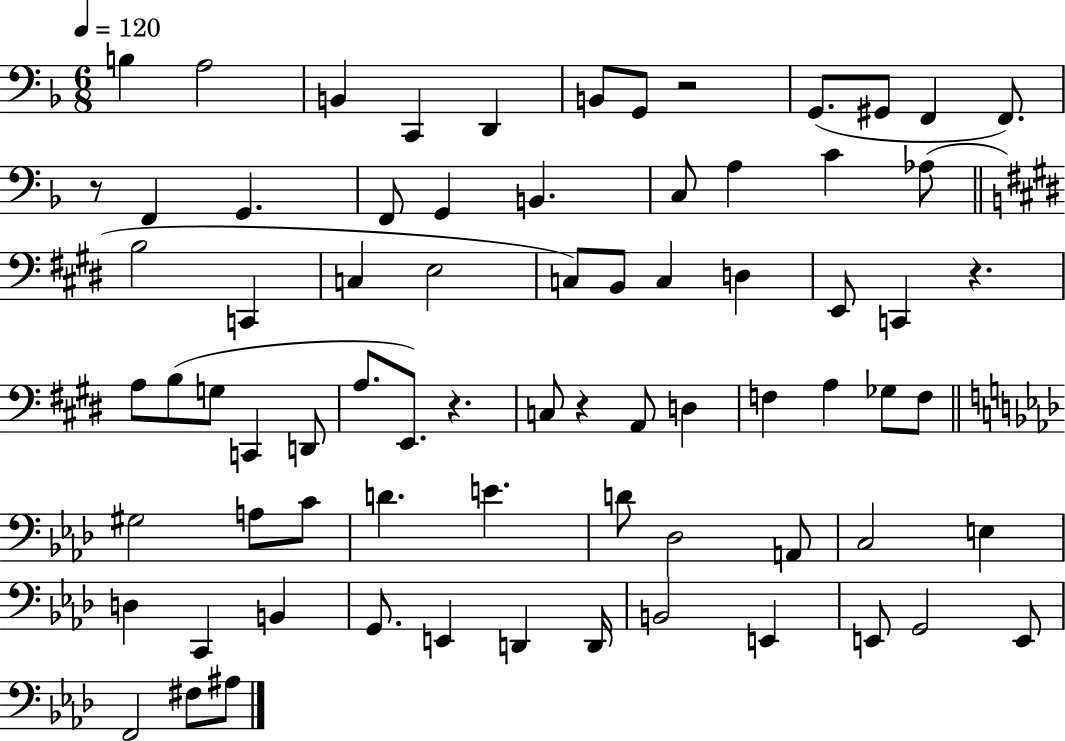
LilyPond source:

{
  \clef bass
  \numericTimeSignature
  \time 6/8
  \key f \major
  \tempo 4 = 120
  b4 a2 | b,4 c,4 d,4 | b,8 g,8 r2 | g,8.( gis,8 f,4 f,8.) | \break r8 f,4 g,4. | f,8 g,4 b,4. | c8 a4 c'4 aes8( | \bar "||" \break \key e \major b2 c,4 | c4 e2 | c8) b,8 c4 d4 | e,8 c,4 r4. | \break a8 b8( g8 c,4 d,8 | a8. e,8.) r4. | c8 r4 a,8 d4 | f4 a4 ges8 f8 | \break \bar "||" \break \key f \minor gis2 a8 c'8 | d'4. e'4. | d'8 des2 a,8 | c2 e4 | \break d4 c,4 b,4 | g,8. e,4 d,4 d,16 | b,2 e,4 | e,8 g,2 e,8 | \break f,2 fis8 ais8 | \bar "|."
}